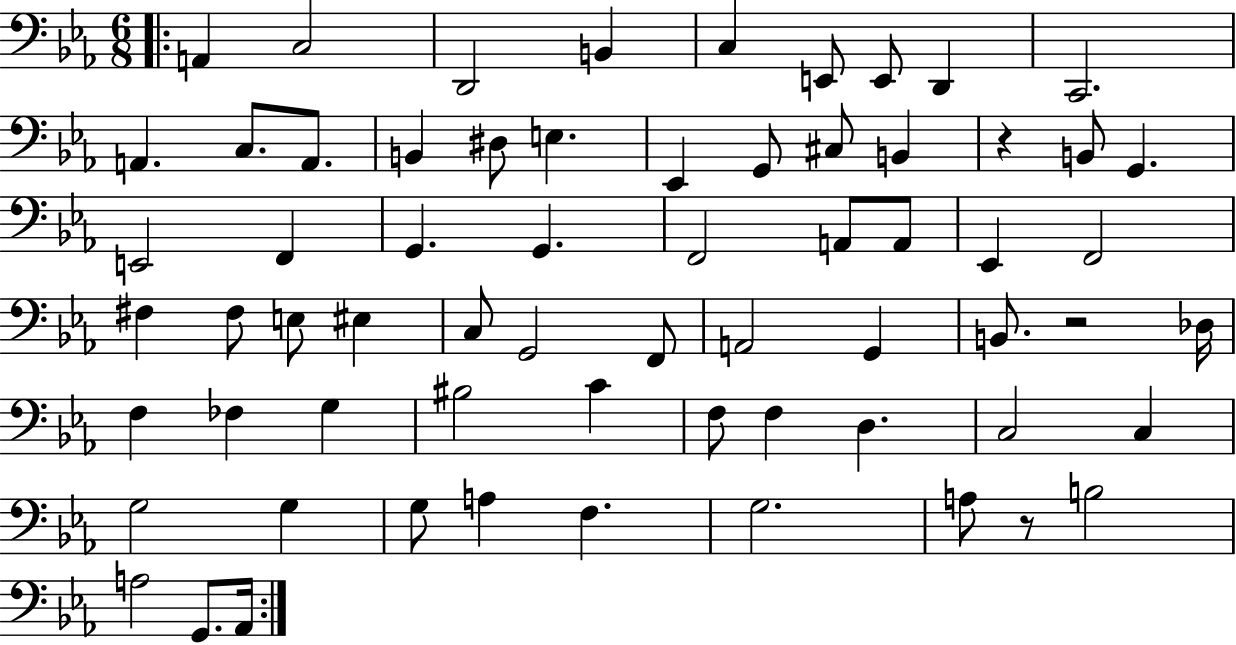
X:1
T:
M:6/8
L:1/8
K:Eb clef=bass
|: =A,,2 C,4 | D,,4 =B,,2 | C,2 =E,, =E,, D,,2 | C,,6 |
=A,,3 C,3/2 =A,,3/2 | =B,,2 ^D, =E,3 | E,,2 G,, ^C, =B,,2 | z2 =B,, G,,3 |
=E,,4 F,,2 | G,,3 G,,3 | F,,4 =A,, =A,, | E,,2 F,,4 |
^F,2 ^F, =E, ^E,2 | C, G,,4 F,, | =A,,4 G,,2 | =B,,3/2 z4 _D,/2 |
F,2 _F,2 G,2 | ^B,4 C2 | F, F,2 D,3 | C,4 C,2 |
G,4 G,2 | G, =A,2 F,3 | G,6 | =A, z =B,4 |
=A,4 G,,3/2 _A,,/2 :|